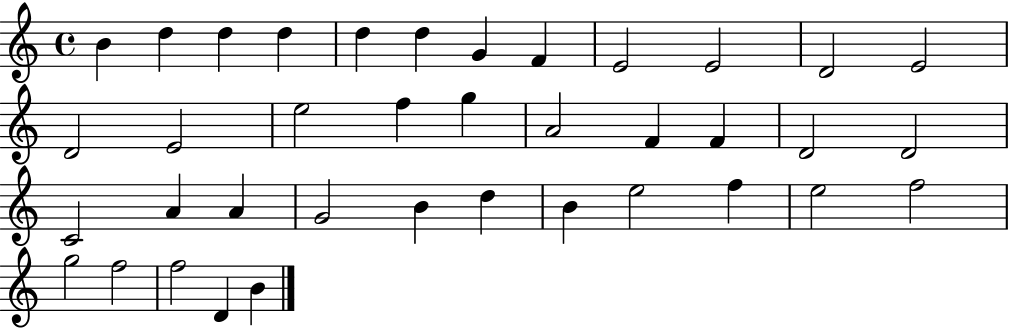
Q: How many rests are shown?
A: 0